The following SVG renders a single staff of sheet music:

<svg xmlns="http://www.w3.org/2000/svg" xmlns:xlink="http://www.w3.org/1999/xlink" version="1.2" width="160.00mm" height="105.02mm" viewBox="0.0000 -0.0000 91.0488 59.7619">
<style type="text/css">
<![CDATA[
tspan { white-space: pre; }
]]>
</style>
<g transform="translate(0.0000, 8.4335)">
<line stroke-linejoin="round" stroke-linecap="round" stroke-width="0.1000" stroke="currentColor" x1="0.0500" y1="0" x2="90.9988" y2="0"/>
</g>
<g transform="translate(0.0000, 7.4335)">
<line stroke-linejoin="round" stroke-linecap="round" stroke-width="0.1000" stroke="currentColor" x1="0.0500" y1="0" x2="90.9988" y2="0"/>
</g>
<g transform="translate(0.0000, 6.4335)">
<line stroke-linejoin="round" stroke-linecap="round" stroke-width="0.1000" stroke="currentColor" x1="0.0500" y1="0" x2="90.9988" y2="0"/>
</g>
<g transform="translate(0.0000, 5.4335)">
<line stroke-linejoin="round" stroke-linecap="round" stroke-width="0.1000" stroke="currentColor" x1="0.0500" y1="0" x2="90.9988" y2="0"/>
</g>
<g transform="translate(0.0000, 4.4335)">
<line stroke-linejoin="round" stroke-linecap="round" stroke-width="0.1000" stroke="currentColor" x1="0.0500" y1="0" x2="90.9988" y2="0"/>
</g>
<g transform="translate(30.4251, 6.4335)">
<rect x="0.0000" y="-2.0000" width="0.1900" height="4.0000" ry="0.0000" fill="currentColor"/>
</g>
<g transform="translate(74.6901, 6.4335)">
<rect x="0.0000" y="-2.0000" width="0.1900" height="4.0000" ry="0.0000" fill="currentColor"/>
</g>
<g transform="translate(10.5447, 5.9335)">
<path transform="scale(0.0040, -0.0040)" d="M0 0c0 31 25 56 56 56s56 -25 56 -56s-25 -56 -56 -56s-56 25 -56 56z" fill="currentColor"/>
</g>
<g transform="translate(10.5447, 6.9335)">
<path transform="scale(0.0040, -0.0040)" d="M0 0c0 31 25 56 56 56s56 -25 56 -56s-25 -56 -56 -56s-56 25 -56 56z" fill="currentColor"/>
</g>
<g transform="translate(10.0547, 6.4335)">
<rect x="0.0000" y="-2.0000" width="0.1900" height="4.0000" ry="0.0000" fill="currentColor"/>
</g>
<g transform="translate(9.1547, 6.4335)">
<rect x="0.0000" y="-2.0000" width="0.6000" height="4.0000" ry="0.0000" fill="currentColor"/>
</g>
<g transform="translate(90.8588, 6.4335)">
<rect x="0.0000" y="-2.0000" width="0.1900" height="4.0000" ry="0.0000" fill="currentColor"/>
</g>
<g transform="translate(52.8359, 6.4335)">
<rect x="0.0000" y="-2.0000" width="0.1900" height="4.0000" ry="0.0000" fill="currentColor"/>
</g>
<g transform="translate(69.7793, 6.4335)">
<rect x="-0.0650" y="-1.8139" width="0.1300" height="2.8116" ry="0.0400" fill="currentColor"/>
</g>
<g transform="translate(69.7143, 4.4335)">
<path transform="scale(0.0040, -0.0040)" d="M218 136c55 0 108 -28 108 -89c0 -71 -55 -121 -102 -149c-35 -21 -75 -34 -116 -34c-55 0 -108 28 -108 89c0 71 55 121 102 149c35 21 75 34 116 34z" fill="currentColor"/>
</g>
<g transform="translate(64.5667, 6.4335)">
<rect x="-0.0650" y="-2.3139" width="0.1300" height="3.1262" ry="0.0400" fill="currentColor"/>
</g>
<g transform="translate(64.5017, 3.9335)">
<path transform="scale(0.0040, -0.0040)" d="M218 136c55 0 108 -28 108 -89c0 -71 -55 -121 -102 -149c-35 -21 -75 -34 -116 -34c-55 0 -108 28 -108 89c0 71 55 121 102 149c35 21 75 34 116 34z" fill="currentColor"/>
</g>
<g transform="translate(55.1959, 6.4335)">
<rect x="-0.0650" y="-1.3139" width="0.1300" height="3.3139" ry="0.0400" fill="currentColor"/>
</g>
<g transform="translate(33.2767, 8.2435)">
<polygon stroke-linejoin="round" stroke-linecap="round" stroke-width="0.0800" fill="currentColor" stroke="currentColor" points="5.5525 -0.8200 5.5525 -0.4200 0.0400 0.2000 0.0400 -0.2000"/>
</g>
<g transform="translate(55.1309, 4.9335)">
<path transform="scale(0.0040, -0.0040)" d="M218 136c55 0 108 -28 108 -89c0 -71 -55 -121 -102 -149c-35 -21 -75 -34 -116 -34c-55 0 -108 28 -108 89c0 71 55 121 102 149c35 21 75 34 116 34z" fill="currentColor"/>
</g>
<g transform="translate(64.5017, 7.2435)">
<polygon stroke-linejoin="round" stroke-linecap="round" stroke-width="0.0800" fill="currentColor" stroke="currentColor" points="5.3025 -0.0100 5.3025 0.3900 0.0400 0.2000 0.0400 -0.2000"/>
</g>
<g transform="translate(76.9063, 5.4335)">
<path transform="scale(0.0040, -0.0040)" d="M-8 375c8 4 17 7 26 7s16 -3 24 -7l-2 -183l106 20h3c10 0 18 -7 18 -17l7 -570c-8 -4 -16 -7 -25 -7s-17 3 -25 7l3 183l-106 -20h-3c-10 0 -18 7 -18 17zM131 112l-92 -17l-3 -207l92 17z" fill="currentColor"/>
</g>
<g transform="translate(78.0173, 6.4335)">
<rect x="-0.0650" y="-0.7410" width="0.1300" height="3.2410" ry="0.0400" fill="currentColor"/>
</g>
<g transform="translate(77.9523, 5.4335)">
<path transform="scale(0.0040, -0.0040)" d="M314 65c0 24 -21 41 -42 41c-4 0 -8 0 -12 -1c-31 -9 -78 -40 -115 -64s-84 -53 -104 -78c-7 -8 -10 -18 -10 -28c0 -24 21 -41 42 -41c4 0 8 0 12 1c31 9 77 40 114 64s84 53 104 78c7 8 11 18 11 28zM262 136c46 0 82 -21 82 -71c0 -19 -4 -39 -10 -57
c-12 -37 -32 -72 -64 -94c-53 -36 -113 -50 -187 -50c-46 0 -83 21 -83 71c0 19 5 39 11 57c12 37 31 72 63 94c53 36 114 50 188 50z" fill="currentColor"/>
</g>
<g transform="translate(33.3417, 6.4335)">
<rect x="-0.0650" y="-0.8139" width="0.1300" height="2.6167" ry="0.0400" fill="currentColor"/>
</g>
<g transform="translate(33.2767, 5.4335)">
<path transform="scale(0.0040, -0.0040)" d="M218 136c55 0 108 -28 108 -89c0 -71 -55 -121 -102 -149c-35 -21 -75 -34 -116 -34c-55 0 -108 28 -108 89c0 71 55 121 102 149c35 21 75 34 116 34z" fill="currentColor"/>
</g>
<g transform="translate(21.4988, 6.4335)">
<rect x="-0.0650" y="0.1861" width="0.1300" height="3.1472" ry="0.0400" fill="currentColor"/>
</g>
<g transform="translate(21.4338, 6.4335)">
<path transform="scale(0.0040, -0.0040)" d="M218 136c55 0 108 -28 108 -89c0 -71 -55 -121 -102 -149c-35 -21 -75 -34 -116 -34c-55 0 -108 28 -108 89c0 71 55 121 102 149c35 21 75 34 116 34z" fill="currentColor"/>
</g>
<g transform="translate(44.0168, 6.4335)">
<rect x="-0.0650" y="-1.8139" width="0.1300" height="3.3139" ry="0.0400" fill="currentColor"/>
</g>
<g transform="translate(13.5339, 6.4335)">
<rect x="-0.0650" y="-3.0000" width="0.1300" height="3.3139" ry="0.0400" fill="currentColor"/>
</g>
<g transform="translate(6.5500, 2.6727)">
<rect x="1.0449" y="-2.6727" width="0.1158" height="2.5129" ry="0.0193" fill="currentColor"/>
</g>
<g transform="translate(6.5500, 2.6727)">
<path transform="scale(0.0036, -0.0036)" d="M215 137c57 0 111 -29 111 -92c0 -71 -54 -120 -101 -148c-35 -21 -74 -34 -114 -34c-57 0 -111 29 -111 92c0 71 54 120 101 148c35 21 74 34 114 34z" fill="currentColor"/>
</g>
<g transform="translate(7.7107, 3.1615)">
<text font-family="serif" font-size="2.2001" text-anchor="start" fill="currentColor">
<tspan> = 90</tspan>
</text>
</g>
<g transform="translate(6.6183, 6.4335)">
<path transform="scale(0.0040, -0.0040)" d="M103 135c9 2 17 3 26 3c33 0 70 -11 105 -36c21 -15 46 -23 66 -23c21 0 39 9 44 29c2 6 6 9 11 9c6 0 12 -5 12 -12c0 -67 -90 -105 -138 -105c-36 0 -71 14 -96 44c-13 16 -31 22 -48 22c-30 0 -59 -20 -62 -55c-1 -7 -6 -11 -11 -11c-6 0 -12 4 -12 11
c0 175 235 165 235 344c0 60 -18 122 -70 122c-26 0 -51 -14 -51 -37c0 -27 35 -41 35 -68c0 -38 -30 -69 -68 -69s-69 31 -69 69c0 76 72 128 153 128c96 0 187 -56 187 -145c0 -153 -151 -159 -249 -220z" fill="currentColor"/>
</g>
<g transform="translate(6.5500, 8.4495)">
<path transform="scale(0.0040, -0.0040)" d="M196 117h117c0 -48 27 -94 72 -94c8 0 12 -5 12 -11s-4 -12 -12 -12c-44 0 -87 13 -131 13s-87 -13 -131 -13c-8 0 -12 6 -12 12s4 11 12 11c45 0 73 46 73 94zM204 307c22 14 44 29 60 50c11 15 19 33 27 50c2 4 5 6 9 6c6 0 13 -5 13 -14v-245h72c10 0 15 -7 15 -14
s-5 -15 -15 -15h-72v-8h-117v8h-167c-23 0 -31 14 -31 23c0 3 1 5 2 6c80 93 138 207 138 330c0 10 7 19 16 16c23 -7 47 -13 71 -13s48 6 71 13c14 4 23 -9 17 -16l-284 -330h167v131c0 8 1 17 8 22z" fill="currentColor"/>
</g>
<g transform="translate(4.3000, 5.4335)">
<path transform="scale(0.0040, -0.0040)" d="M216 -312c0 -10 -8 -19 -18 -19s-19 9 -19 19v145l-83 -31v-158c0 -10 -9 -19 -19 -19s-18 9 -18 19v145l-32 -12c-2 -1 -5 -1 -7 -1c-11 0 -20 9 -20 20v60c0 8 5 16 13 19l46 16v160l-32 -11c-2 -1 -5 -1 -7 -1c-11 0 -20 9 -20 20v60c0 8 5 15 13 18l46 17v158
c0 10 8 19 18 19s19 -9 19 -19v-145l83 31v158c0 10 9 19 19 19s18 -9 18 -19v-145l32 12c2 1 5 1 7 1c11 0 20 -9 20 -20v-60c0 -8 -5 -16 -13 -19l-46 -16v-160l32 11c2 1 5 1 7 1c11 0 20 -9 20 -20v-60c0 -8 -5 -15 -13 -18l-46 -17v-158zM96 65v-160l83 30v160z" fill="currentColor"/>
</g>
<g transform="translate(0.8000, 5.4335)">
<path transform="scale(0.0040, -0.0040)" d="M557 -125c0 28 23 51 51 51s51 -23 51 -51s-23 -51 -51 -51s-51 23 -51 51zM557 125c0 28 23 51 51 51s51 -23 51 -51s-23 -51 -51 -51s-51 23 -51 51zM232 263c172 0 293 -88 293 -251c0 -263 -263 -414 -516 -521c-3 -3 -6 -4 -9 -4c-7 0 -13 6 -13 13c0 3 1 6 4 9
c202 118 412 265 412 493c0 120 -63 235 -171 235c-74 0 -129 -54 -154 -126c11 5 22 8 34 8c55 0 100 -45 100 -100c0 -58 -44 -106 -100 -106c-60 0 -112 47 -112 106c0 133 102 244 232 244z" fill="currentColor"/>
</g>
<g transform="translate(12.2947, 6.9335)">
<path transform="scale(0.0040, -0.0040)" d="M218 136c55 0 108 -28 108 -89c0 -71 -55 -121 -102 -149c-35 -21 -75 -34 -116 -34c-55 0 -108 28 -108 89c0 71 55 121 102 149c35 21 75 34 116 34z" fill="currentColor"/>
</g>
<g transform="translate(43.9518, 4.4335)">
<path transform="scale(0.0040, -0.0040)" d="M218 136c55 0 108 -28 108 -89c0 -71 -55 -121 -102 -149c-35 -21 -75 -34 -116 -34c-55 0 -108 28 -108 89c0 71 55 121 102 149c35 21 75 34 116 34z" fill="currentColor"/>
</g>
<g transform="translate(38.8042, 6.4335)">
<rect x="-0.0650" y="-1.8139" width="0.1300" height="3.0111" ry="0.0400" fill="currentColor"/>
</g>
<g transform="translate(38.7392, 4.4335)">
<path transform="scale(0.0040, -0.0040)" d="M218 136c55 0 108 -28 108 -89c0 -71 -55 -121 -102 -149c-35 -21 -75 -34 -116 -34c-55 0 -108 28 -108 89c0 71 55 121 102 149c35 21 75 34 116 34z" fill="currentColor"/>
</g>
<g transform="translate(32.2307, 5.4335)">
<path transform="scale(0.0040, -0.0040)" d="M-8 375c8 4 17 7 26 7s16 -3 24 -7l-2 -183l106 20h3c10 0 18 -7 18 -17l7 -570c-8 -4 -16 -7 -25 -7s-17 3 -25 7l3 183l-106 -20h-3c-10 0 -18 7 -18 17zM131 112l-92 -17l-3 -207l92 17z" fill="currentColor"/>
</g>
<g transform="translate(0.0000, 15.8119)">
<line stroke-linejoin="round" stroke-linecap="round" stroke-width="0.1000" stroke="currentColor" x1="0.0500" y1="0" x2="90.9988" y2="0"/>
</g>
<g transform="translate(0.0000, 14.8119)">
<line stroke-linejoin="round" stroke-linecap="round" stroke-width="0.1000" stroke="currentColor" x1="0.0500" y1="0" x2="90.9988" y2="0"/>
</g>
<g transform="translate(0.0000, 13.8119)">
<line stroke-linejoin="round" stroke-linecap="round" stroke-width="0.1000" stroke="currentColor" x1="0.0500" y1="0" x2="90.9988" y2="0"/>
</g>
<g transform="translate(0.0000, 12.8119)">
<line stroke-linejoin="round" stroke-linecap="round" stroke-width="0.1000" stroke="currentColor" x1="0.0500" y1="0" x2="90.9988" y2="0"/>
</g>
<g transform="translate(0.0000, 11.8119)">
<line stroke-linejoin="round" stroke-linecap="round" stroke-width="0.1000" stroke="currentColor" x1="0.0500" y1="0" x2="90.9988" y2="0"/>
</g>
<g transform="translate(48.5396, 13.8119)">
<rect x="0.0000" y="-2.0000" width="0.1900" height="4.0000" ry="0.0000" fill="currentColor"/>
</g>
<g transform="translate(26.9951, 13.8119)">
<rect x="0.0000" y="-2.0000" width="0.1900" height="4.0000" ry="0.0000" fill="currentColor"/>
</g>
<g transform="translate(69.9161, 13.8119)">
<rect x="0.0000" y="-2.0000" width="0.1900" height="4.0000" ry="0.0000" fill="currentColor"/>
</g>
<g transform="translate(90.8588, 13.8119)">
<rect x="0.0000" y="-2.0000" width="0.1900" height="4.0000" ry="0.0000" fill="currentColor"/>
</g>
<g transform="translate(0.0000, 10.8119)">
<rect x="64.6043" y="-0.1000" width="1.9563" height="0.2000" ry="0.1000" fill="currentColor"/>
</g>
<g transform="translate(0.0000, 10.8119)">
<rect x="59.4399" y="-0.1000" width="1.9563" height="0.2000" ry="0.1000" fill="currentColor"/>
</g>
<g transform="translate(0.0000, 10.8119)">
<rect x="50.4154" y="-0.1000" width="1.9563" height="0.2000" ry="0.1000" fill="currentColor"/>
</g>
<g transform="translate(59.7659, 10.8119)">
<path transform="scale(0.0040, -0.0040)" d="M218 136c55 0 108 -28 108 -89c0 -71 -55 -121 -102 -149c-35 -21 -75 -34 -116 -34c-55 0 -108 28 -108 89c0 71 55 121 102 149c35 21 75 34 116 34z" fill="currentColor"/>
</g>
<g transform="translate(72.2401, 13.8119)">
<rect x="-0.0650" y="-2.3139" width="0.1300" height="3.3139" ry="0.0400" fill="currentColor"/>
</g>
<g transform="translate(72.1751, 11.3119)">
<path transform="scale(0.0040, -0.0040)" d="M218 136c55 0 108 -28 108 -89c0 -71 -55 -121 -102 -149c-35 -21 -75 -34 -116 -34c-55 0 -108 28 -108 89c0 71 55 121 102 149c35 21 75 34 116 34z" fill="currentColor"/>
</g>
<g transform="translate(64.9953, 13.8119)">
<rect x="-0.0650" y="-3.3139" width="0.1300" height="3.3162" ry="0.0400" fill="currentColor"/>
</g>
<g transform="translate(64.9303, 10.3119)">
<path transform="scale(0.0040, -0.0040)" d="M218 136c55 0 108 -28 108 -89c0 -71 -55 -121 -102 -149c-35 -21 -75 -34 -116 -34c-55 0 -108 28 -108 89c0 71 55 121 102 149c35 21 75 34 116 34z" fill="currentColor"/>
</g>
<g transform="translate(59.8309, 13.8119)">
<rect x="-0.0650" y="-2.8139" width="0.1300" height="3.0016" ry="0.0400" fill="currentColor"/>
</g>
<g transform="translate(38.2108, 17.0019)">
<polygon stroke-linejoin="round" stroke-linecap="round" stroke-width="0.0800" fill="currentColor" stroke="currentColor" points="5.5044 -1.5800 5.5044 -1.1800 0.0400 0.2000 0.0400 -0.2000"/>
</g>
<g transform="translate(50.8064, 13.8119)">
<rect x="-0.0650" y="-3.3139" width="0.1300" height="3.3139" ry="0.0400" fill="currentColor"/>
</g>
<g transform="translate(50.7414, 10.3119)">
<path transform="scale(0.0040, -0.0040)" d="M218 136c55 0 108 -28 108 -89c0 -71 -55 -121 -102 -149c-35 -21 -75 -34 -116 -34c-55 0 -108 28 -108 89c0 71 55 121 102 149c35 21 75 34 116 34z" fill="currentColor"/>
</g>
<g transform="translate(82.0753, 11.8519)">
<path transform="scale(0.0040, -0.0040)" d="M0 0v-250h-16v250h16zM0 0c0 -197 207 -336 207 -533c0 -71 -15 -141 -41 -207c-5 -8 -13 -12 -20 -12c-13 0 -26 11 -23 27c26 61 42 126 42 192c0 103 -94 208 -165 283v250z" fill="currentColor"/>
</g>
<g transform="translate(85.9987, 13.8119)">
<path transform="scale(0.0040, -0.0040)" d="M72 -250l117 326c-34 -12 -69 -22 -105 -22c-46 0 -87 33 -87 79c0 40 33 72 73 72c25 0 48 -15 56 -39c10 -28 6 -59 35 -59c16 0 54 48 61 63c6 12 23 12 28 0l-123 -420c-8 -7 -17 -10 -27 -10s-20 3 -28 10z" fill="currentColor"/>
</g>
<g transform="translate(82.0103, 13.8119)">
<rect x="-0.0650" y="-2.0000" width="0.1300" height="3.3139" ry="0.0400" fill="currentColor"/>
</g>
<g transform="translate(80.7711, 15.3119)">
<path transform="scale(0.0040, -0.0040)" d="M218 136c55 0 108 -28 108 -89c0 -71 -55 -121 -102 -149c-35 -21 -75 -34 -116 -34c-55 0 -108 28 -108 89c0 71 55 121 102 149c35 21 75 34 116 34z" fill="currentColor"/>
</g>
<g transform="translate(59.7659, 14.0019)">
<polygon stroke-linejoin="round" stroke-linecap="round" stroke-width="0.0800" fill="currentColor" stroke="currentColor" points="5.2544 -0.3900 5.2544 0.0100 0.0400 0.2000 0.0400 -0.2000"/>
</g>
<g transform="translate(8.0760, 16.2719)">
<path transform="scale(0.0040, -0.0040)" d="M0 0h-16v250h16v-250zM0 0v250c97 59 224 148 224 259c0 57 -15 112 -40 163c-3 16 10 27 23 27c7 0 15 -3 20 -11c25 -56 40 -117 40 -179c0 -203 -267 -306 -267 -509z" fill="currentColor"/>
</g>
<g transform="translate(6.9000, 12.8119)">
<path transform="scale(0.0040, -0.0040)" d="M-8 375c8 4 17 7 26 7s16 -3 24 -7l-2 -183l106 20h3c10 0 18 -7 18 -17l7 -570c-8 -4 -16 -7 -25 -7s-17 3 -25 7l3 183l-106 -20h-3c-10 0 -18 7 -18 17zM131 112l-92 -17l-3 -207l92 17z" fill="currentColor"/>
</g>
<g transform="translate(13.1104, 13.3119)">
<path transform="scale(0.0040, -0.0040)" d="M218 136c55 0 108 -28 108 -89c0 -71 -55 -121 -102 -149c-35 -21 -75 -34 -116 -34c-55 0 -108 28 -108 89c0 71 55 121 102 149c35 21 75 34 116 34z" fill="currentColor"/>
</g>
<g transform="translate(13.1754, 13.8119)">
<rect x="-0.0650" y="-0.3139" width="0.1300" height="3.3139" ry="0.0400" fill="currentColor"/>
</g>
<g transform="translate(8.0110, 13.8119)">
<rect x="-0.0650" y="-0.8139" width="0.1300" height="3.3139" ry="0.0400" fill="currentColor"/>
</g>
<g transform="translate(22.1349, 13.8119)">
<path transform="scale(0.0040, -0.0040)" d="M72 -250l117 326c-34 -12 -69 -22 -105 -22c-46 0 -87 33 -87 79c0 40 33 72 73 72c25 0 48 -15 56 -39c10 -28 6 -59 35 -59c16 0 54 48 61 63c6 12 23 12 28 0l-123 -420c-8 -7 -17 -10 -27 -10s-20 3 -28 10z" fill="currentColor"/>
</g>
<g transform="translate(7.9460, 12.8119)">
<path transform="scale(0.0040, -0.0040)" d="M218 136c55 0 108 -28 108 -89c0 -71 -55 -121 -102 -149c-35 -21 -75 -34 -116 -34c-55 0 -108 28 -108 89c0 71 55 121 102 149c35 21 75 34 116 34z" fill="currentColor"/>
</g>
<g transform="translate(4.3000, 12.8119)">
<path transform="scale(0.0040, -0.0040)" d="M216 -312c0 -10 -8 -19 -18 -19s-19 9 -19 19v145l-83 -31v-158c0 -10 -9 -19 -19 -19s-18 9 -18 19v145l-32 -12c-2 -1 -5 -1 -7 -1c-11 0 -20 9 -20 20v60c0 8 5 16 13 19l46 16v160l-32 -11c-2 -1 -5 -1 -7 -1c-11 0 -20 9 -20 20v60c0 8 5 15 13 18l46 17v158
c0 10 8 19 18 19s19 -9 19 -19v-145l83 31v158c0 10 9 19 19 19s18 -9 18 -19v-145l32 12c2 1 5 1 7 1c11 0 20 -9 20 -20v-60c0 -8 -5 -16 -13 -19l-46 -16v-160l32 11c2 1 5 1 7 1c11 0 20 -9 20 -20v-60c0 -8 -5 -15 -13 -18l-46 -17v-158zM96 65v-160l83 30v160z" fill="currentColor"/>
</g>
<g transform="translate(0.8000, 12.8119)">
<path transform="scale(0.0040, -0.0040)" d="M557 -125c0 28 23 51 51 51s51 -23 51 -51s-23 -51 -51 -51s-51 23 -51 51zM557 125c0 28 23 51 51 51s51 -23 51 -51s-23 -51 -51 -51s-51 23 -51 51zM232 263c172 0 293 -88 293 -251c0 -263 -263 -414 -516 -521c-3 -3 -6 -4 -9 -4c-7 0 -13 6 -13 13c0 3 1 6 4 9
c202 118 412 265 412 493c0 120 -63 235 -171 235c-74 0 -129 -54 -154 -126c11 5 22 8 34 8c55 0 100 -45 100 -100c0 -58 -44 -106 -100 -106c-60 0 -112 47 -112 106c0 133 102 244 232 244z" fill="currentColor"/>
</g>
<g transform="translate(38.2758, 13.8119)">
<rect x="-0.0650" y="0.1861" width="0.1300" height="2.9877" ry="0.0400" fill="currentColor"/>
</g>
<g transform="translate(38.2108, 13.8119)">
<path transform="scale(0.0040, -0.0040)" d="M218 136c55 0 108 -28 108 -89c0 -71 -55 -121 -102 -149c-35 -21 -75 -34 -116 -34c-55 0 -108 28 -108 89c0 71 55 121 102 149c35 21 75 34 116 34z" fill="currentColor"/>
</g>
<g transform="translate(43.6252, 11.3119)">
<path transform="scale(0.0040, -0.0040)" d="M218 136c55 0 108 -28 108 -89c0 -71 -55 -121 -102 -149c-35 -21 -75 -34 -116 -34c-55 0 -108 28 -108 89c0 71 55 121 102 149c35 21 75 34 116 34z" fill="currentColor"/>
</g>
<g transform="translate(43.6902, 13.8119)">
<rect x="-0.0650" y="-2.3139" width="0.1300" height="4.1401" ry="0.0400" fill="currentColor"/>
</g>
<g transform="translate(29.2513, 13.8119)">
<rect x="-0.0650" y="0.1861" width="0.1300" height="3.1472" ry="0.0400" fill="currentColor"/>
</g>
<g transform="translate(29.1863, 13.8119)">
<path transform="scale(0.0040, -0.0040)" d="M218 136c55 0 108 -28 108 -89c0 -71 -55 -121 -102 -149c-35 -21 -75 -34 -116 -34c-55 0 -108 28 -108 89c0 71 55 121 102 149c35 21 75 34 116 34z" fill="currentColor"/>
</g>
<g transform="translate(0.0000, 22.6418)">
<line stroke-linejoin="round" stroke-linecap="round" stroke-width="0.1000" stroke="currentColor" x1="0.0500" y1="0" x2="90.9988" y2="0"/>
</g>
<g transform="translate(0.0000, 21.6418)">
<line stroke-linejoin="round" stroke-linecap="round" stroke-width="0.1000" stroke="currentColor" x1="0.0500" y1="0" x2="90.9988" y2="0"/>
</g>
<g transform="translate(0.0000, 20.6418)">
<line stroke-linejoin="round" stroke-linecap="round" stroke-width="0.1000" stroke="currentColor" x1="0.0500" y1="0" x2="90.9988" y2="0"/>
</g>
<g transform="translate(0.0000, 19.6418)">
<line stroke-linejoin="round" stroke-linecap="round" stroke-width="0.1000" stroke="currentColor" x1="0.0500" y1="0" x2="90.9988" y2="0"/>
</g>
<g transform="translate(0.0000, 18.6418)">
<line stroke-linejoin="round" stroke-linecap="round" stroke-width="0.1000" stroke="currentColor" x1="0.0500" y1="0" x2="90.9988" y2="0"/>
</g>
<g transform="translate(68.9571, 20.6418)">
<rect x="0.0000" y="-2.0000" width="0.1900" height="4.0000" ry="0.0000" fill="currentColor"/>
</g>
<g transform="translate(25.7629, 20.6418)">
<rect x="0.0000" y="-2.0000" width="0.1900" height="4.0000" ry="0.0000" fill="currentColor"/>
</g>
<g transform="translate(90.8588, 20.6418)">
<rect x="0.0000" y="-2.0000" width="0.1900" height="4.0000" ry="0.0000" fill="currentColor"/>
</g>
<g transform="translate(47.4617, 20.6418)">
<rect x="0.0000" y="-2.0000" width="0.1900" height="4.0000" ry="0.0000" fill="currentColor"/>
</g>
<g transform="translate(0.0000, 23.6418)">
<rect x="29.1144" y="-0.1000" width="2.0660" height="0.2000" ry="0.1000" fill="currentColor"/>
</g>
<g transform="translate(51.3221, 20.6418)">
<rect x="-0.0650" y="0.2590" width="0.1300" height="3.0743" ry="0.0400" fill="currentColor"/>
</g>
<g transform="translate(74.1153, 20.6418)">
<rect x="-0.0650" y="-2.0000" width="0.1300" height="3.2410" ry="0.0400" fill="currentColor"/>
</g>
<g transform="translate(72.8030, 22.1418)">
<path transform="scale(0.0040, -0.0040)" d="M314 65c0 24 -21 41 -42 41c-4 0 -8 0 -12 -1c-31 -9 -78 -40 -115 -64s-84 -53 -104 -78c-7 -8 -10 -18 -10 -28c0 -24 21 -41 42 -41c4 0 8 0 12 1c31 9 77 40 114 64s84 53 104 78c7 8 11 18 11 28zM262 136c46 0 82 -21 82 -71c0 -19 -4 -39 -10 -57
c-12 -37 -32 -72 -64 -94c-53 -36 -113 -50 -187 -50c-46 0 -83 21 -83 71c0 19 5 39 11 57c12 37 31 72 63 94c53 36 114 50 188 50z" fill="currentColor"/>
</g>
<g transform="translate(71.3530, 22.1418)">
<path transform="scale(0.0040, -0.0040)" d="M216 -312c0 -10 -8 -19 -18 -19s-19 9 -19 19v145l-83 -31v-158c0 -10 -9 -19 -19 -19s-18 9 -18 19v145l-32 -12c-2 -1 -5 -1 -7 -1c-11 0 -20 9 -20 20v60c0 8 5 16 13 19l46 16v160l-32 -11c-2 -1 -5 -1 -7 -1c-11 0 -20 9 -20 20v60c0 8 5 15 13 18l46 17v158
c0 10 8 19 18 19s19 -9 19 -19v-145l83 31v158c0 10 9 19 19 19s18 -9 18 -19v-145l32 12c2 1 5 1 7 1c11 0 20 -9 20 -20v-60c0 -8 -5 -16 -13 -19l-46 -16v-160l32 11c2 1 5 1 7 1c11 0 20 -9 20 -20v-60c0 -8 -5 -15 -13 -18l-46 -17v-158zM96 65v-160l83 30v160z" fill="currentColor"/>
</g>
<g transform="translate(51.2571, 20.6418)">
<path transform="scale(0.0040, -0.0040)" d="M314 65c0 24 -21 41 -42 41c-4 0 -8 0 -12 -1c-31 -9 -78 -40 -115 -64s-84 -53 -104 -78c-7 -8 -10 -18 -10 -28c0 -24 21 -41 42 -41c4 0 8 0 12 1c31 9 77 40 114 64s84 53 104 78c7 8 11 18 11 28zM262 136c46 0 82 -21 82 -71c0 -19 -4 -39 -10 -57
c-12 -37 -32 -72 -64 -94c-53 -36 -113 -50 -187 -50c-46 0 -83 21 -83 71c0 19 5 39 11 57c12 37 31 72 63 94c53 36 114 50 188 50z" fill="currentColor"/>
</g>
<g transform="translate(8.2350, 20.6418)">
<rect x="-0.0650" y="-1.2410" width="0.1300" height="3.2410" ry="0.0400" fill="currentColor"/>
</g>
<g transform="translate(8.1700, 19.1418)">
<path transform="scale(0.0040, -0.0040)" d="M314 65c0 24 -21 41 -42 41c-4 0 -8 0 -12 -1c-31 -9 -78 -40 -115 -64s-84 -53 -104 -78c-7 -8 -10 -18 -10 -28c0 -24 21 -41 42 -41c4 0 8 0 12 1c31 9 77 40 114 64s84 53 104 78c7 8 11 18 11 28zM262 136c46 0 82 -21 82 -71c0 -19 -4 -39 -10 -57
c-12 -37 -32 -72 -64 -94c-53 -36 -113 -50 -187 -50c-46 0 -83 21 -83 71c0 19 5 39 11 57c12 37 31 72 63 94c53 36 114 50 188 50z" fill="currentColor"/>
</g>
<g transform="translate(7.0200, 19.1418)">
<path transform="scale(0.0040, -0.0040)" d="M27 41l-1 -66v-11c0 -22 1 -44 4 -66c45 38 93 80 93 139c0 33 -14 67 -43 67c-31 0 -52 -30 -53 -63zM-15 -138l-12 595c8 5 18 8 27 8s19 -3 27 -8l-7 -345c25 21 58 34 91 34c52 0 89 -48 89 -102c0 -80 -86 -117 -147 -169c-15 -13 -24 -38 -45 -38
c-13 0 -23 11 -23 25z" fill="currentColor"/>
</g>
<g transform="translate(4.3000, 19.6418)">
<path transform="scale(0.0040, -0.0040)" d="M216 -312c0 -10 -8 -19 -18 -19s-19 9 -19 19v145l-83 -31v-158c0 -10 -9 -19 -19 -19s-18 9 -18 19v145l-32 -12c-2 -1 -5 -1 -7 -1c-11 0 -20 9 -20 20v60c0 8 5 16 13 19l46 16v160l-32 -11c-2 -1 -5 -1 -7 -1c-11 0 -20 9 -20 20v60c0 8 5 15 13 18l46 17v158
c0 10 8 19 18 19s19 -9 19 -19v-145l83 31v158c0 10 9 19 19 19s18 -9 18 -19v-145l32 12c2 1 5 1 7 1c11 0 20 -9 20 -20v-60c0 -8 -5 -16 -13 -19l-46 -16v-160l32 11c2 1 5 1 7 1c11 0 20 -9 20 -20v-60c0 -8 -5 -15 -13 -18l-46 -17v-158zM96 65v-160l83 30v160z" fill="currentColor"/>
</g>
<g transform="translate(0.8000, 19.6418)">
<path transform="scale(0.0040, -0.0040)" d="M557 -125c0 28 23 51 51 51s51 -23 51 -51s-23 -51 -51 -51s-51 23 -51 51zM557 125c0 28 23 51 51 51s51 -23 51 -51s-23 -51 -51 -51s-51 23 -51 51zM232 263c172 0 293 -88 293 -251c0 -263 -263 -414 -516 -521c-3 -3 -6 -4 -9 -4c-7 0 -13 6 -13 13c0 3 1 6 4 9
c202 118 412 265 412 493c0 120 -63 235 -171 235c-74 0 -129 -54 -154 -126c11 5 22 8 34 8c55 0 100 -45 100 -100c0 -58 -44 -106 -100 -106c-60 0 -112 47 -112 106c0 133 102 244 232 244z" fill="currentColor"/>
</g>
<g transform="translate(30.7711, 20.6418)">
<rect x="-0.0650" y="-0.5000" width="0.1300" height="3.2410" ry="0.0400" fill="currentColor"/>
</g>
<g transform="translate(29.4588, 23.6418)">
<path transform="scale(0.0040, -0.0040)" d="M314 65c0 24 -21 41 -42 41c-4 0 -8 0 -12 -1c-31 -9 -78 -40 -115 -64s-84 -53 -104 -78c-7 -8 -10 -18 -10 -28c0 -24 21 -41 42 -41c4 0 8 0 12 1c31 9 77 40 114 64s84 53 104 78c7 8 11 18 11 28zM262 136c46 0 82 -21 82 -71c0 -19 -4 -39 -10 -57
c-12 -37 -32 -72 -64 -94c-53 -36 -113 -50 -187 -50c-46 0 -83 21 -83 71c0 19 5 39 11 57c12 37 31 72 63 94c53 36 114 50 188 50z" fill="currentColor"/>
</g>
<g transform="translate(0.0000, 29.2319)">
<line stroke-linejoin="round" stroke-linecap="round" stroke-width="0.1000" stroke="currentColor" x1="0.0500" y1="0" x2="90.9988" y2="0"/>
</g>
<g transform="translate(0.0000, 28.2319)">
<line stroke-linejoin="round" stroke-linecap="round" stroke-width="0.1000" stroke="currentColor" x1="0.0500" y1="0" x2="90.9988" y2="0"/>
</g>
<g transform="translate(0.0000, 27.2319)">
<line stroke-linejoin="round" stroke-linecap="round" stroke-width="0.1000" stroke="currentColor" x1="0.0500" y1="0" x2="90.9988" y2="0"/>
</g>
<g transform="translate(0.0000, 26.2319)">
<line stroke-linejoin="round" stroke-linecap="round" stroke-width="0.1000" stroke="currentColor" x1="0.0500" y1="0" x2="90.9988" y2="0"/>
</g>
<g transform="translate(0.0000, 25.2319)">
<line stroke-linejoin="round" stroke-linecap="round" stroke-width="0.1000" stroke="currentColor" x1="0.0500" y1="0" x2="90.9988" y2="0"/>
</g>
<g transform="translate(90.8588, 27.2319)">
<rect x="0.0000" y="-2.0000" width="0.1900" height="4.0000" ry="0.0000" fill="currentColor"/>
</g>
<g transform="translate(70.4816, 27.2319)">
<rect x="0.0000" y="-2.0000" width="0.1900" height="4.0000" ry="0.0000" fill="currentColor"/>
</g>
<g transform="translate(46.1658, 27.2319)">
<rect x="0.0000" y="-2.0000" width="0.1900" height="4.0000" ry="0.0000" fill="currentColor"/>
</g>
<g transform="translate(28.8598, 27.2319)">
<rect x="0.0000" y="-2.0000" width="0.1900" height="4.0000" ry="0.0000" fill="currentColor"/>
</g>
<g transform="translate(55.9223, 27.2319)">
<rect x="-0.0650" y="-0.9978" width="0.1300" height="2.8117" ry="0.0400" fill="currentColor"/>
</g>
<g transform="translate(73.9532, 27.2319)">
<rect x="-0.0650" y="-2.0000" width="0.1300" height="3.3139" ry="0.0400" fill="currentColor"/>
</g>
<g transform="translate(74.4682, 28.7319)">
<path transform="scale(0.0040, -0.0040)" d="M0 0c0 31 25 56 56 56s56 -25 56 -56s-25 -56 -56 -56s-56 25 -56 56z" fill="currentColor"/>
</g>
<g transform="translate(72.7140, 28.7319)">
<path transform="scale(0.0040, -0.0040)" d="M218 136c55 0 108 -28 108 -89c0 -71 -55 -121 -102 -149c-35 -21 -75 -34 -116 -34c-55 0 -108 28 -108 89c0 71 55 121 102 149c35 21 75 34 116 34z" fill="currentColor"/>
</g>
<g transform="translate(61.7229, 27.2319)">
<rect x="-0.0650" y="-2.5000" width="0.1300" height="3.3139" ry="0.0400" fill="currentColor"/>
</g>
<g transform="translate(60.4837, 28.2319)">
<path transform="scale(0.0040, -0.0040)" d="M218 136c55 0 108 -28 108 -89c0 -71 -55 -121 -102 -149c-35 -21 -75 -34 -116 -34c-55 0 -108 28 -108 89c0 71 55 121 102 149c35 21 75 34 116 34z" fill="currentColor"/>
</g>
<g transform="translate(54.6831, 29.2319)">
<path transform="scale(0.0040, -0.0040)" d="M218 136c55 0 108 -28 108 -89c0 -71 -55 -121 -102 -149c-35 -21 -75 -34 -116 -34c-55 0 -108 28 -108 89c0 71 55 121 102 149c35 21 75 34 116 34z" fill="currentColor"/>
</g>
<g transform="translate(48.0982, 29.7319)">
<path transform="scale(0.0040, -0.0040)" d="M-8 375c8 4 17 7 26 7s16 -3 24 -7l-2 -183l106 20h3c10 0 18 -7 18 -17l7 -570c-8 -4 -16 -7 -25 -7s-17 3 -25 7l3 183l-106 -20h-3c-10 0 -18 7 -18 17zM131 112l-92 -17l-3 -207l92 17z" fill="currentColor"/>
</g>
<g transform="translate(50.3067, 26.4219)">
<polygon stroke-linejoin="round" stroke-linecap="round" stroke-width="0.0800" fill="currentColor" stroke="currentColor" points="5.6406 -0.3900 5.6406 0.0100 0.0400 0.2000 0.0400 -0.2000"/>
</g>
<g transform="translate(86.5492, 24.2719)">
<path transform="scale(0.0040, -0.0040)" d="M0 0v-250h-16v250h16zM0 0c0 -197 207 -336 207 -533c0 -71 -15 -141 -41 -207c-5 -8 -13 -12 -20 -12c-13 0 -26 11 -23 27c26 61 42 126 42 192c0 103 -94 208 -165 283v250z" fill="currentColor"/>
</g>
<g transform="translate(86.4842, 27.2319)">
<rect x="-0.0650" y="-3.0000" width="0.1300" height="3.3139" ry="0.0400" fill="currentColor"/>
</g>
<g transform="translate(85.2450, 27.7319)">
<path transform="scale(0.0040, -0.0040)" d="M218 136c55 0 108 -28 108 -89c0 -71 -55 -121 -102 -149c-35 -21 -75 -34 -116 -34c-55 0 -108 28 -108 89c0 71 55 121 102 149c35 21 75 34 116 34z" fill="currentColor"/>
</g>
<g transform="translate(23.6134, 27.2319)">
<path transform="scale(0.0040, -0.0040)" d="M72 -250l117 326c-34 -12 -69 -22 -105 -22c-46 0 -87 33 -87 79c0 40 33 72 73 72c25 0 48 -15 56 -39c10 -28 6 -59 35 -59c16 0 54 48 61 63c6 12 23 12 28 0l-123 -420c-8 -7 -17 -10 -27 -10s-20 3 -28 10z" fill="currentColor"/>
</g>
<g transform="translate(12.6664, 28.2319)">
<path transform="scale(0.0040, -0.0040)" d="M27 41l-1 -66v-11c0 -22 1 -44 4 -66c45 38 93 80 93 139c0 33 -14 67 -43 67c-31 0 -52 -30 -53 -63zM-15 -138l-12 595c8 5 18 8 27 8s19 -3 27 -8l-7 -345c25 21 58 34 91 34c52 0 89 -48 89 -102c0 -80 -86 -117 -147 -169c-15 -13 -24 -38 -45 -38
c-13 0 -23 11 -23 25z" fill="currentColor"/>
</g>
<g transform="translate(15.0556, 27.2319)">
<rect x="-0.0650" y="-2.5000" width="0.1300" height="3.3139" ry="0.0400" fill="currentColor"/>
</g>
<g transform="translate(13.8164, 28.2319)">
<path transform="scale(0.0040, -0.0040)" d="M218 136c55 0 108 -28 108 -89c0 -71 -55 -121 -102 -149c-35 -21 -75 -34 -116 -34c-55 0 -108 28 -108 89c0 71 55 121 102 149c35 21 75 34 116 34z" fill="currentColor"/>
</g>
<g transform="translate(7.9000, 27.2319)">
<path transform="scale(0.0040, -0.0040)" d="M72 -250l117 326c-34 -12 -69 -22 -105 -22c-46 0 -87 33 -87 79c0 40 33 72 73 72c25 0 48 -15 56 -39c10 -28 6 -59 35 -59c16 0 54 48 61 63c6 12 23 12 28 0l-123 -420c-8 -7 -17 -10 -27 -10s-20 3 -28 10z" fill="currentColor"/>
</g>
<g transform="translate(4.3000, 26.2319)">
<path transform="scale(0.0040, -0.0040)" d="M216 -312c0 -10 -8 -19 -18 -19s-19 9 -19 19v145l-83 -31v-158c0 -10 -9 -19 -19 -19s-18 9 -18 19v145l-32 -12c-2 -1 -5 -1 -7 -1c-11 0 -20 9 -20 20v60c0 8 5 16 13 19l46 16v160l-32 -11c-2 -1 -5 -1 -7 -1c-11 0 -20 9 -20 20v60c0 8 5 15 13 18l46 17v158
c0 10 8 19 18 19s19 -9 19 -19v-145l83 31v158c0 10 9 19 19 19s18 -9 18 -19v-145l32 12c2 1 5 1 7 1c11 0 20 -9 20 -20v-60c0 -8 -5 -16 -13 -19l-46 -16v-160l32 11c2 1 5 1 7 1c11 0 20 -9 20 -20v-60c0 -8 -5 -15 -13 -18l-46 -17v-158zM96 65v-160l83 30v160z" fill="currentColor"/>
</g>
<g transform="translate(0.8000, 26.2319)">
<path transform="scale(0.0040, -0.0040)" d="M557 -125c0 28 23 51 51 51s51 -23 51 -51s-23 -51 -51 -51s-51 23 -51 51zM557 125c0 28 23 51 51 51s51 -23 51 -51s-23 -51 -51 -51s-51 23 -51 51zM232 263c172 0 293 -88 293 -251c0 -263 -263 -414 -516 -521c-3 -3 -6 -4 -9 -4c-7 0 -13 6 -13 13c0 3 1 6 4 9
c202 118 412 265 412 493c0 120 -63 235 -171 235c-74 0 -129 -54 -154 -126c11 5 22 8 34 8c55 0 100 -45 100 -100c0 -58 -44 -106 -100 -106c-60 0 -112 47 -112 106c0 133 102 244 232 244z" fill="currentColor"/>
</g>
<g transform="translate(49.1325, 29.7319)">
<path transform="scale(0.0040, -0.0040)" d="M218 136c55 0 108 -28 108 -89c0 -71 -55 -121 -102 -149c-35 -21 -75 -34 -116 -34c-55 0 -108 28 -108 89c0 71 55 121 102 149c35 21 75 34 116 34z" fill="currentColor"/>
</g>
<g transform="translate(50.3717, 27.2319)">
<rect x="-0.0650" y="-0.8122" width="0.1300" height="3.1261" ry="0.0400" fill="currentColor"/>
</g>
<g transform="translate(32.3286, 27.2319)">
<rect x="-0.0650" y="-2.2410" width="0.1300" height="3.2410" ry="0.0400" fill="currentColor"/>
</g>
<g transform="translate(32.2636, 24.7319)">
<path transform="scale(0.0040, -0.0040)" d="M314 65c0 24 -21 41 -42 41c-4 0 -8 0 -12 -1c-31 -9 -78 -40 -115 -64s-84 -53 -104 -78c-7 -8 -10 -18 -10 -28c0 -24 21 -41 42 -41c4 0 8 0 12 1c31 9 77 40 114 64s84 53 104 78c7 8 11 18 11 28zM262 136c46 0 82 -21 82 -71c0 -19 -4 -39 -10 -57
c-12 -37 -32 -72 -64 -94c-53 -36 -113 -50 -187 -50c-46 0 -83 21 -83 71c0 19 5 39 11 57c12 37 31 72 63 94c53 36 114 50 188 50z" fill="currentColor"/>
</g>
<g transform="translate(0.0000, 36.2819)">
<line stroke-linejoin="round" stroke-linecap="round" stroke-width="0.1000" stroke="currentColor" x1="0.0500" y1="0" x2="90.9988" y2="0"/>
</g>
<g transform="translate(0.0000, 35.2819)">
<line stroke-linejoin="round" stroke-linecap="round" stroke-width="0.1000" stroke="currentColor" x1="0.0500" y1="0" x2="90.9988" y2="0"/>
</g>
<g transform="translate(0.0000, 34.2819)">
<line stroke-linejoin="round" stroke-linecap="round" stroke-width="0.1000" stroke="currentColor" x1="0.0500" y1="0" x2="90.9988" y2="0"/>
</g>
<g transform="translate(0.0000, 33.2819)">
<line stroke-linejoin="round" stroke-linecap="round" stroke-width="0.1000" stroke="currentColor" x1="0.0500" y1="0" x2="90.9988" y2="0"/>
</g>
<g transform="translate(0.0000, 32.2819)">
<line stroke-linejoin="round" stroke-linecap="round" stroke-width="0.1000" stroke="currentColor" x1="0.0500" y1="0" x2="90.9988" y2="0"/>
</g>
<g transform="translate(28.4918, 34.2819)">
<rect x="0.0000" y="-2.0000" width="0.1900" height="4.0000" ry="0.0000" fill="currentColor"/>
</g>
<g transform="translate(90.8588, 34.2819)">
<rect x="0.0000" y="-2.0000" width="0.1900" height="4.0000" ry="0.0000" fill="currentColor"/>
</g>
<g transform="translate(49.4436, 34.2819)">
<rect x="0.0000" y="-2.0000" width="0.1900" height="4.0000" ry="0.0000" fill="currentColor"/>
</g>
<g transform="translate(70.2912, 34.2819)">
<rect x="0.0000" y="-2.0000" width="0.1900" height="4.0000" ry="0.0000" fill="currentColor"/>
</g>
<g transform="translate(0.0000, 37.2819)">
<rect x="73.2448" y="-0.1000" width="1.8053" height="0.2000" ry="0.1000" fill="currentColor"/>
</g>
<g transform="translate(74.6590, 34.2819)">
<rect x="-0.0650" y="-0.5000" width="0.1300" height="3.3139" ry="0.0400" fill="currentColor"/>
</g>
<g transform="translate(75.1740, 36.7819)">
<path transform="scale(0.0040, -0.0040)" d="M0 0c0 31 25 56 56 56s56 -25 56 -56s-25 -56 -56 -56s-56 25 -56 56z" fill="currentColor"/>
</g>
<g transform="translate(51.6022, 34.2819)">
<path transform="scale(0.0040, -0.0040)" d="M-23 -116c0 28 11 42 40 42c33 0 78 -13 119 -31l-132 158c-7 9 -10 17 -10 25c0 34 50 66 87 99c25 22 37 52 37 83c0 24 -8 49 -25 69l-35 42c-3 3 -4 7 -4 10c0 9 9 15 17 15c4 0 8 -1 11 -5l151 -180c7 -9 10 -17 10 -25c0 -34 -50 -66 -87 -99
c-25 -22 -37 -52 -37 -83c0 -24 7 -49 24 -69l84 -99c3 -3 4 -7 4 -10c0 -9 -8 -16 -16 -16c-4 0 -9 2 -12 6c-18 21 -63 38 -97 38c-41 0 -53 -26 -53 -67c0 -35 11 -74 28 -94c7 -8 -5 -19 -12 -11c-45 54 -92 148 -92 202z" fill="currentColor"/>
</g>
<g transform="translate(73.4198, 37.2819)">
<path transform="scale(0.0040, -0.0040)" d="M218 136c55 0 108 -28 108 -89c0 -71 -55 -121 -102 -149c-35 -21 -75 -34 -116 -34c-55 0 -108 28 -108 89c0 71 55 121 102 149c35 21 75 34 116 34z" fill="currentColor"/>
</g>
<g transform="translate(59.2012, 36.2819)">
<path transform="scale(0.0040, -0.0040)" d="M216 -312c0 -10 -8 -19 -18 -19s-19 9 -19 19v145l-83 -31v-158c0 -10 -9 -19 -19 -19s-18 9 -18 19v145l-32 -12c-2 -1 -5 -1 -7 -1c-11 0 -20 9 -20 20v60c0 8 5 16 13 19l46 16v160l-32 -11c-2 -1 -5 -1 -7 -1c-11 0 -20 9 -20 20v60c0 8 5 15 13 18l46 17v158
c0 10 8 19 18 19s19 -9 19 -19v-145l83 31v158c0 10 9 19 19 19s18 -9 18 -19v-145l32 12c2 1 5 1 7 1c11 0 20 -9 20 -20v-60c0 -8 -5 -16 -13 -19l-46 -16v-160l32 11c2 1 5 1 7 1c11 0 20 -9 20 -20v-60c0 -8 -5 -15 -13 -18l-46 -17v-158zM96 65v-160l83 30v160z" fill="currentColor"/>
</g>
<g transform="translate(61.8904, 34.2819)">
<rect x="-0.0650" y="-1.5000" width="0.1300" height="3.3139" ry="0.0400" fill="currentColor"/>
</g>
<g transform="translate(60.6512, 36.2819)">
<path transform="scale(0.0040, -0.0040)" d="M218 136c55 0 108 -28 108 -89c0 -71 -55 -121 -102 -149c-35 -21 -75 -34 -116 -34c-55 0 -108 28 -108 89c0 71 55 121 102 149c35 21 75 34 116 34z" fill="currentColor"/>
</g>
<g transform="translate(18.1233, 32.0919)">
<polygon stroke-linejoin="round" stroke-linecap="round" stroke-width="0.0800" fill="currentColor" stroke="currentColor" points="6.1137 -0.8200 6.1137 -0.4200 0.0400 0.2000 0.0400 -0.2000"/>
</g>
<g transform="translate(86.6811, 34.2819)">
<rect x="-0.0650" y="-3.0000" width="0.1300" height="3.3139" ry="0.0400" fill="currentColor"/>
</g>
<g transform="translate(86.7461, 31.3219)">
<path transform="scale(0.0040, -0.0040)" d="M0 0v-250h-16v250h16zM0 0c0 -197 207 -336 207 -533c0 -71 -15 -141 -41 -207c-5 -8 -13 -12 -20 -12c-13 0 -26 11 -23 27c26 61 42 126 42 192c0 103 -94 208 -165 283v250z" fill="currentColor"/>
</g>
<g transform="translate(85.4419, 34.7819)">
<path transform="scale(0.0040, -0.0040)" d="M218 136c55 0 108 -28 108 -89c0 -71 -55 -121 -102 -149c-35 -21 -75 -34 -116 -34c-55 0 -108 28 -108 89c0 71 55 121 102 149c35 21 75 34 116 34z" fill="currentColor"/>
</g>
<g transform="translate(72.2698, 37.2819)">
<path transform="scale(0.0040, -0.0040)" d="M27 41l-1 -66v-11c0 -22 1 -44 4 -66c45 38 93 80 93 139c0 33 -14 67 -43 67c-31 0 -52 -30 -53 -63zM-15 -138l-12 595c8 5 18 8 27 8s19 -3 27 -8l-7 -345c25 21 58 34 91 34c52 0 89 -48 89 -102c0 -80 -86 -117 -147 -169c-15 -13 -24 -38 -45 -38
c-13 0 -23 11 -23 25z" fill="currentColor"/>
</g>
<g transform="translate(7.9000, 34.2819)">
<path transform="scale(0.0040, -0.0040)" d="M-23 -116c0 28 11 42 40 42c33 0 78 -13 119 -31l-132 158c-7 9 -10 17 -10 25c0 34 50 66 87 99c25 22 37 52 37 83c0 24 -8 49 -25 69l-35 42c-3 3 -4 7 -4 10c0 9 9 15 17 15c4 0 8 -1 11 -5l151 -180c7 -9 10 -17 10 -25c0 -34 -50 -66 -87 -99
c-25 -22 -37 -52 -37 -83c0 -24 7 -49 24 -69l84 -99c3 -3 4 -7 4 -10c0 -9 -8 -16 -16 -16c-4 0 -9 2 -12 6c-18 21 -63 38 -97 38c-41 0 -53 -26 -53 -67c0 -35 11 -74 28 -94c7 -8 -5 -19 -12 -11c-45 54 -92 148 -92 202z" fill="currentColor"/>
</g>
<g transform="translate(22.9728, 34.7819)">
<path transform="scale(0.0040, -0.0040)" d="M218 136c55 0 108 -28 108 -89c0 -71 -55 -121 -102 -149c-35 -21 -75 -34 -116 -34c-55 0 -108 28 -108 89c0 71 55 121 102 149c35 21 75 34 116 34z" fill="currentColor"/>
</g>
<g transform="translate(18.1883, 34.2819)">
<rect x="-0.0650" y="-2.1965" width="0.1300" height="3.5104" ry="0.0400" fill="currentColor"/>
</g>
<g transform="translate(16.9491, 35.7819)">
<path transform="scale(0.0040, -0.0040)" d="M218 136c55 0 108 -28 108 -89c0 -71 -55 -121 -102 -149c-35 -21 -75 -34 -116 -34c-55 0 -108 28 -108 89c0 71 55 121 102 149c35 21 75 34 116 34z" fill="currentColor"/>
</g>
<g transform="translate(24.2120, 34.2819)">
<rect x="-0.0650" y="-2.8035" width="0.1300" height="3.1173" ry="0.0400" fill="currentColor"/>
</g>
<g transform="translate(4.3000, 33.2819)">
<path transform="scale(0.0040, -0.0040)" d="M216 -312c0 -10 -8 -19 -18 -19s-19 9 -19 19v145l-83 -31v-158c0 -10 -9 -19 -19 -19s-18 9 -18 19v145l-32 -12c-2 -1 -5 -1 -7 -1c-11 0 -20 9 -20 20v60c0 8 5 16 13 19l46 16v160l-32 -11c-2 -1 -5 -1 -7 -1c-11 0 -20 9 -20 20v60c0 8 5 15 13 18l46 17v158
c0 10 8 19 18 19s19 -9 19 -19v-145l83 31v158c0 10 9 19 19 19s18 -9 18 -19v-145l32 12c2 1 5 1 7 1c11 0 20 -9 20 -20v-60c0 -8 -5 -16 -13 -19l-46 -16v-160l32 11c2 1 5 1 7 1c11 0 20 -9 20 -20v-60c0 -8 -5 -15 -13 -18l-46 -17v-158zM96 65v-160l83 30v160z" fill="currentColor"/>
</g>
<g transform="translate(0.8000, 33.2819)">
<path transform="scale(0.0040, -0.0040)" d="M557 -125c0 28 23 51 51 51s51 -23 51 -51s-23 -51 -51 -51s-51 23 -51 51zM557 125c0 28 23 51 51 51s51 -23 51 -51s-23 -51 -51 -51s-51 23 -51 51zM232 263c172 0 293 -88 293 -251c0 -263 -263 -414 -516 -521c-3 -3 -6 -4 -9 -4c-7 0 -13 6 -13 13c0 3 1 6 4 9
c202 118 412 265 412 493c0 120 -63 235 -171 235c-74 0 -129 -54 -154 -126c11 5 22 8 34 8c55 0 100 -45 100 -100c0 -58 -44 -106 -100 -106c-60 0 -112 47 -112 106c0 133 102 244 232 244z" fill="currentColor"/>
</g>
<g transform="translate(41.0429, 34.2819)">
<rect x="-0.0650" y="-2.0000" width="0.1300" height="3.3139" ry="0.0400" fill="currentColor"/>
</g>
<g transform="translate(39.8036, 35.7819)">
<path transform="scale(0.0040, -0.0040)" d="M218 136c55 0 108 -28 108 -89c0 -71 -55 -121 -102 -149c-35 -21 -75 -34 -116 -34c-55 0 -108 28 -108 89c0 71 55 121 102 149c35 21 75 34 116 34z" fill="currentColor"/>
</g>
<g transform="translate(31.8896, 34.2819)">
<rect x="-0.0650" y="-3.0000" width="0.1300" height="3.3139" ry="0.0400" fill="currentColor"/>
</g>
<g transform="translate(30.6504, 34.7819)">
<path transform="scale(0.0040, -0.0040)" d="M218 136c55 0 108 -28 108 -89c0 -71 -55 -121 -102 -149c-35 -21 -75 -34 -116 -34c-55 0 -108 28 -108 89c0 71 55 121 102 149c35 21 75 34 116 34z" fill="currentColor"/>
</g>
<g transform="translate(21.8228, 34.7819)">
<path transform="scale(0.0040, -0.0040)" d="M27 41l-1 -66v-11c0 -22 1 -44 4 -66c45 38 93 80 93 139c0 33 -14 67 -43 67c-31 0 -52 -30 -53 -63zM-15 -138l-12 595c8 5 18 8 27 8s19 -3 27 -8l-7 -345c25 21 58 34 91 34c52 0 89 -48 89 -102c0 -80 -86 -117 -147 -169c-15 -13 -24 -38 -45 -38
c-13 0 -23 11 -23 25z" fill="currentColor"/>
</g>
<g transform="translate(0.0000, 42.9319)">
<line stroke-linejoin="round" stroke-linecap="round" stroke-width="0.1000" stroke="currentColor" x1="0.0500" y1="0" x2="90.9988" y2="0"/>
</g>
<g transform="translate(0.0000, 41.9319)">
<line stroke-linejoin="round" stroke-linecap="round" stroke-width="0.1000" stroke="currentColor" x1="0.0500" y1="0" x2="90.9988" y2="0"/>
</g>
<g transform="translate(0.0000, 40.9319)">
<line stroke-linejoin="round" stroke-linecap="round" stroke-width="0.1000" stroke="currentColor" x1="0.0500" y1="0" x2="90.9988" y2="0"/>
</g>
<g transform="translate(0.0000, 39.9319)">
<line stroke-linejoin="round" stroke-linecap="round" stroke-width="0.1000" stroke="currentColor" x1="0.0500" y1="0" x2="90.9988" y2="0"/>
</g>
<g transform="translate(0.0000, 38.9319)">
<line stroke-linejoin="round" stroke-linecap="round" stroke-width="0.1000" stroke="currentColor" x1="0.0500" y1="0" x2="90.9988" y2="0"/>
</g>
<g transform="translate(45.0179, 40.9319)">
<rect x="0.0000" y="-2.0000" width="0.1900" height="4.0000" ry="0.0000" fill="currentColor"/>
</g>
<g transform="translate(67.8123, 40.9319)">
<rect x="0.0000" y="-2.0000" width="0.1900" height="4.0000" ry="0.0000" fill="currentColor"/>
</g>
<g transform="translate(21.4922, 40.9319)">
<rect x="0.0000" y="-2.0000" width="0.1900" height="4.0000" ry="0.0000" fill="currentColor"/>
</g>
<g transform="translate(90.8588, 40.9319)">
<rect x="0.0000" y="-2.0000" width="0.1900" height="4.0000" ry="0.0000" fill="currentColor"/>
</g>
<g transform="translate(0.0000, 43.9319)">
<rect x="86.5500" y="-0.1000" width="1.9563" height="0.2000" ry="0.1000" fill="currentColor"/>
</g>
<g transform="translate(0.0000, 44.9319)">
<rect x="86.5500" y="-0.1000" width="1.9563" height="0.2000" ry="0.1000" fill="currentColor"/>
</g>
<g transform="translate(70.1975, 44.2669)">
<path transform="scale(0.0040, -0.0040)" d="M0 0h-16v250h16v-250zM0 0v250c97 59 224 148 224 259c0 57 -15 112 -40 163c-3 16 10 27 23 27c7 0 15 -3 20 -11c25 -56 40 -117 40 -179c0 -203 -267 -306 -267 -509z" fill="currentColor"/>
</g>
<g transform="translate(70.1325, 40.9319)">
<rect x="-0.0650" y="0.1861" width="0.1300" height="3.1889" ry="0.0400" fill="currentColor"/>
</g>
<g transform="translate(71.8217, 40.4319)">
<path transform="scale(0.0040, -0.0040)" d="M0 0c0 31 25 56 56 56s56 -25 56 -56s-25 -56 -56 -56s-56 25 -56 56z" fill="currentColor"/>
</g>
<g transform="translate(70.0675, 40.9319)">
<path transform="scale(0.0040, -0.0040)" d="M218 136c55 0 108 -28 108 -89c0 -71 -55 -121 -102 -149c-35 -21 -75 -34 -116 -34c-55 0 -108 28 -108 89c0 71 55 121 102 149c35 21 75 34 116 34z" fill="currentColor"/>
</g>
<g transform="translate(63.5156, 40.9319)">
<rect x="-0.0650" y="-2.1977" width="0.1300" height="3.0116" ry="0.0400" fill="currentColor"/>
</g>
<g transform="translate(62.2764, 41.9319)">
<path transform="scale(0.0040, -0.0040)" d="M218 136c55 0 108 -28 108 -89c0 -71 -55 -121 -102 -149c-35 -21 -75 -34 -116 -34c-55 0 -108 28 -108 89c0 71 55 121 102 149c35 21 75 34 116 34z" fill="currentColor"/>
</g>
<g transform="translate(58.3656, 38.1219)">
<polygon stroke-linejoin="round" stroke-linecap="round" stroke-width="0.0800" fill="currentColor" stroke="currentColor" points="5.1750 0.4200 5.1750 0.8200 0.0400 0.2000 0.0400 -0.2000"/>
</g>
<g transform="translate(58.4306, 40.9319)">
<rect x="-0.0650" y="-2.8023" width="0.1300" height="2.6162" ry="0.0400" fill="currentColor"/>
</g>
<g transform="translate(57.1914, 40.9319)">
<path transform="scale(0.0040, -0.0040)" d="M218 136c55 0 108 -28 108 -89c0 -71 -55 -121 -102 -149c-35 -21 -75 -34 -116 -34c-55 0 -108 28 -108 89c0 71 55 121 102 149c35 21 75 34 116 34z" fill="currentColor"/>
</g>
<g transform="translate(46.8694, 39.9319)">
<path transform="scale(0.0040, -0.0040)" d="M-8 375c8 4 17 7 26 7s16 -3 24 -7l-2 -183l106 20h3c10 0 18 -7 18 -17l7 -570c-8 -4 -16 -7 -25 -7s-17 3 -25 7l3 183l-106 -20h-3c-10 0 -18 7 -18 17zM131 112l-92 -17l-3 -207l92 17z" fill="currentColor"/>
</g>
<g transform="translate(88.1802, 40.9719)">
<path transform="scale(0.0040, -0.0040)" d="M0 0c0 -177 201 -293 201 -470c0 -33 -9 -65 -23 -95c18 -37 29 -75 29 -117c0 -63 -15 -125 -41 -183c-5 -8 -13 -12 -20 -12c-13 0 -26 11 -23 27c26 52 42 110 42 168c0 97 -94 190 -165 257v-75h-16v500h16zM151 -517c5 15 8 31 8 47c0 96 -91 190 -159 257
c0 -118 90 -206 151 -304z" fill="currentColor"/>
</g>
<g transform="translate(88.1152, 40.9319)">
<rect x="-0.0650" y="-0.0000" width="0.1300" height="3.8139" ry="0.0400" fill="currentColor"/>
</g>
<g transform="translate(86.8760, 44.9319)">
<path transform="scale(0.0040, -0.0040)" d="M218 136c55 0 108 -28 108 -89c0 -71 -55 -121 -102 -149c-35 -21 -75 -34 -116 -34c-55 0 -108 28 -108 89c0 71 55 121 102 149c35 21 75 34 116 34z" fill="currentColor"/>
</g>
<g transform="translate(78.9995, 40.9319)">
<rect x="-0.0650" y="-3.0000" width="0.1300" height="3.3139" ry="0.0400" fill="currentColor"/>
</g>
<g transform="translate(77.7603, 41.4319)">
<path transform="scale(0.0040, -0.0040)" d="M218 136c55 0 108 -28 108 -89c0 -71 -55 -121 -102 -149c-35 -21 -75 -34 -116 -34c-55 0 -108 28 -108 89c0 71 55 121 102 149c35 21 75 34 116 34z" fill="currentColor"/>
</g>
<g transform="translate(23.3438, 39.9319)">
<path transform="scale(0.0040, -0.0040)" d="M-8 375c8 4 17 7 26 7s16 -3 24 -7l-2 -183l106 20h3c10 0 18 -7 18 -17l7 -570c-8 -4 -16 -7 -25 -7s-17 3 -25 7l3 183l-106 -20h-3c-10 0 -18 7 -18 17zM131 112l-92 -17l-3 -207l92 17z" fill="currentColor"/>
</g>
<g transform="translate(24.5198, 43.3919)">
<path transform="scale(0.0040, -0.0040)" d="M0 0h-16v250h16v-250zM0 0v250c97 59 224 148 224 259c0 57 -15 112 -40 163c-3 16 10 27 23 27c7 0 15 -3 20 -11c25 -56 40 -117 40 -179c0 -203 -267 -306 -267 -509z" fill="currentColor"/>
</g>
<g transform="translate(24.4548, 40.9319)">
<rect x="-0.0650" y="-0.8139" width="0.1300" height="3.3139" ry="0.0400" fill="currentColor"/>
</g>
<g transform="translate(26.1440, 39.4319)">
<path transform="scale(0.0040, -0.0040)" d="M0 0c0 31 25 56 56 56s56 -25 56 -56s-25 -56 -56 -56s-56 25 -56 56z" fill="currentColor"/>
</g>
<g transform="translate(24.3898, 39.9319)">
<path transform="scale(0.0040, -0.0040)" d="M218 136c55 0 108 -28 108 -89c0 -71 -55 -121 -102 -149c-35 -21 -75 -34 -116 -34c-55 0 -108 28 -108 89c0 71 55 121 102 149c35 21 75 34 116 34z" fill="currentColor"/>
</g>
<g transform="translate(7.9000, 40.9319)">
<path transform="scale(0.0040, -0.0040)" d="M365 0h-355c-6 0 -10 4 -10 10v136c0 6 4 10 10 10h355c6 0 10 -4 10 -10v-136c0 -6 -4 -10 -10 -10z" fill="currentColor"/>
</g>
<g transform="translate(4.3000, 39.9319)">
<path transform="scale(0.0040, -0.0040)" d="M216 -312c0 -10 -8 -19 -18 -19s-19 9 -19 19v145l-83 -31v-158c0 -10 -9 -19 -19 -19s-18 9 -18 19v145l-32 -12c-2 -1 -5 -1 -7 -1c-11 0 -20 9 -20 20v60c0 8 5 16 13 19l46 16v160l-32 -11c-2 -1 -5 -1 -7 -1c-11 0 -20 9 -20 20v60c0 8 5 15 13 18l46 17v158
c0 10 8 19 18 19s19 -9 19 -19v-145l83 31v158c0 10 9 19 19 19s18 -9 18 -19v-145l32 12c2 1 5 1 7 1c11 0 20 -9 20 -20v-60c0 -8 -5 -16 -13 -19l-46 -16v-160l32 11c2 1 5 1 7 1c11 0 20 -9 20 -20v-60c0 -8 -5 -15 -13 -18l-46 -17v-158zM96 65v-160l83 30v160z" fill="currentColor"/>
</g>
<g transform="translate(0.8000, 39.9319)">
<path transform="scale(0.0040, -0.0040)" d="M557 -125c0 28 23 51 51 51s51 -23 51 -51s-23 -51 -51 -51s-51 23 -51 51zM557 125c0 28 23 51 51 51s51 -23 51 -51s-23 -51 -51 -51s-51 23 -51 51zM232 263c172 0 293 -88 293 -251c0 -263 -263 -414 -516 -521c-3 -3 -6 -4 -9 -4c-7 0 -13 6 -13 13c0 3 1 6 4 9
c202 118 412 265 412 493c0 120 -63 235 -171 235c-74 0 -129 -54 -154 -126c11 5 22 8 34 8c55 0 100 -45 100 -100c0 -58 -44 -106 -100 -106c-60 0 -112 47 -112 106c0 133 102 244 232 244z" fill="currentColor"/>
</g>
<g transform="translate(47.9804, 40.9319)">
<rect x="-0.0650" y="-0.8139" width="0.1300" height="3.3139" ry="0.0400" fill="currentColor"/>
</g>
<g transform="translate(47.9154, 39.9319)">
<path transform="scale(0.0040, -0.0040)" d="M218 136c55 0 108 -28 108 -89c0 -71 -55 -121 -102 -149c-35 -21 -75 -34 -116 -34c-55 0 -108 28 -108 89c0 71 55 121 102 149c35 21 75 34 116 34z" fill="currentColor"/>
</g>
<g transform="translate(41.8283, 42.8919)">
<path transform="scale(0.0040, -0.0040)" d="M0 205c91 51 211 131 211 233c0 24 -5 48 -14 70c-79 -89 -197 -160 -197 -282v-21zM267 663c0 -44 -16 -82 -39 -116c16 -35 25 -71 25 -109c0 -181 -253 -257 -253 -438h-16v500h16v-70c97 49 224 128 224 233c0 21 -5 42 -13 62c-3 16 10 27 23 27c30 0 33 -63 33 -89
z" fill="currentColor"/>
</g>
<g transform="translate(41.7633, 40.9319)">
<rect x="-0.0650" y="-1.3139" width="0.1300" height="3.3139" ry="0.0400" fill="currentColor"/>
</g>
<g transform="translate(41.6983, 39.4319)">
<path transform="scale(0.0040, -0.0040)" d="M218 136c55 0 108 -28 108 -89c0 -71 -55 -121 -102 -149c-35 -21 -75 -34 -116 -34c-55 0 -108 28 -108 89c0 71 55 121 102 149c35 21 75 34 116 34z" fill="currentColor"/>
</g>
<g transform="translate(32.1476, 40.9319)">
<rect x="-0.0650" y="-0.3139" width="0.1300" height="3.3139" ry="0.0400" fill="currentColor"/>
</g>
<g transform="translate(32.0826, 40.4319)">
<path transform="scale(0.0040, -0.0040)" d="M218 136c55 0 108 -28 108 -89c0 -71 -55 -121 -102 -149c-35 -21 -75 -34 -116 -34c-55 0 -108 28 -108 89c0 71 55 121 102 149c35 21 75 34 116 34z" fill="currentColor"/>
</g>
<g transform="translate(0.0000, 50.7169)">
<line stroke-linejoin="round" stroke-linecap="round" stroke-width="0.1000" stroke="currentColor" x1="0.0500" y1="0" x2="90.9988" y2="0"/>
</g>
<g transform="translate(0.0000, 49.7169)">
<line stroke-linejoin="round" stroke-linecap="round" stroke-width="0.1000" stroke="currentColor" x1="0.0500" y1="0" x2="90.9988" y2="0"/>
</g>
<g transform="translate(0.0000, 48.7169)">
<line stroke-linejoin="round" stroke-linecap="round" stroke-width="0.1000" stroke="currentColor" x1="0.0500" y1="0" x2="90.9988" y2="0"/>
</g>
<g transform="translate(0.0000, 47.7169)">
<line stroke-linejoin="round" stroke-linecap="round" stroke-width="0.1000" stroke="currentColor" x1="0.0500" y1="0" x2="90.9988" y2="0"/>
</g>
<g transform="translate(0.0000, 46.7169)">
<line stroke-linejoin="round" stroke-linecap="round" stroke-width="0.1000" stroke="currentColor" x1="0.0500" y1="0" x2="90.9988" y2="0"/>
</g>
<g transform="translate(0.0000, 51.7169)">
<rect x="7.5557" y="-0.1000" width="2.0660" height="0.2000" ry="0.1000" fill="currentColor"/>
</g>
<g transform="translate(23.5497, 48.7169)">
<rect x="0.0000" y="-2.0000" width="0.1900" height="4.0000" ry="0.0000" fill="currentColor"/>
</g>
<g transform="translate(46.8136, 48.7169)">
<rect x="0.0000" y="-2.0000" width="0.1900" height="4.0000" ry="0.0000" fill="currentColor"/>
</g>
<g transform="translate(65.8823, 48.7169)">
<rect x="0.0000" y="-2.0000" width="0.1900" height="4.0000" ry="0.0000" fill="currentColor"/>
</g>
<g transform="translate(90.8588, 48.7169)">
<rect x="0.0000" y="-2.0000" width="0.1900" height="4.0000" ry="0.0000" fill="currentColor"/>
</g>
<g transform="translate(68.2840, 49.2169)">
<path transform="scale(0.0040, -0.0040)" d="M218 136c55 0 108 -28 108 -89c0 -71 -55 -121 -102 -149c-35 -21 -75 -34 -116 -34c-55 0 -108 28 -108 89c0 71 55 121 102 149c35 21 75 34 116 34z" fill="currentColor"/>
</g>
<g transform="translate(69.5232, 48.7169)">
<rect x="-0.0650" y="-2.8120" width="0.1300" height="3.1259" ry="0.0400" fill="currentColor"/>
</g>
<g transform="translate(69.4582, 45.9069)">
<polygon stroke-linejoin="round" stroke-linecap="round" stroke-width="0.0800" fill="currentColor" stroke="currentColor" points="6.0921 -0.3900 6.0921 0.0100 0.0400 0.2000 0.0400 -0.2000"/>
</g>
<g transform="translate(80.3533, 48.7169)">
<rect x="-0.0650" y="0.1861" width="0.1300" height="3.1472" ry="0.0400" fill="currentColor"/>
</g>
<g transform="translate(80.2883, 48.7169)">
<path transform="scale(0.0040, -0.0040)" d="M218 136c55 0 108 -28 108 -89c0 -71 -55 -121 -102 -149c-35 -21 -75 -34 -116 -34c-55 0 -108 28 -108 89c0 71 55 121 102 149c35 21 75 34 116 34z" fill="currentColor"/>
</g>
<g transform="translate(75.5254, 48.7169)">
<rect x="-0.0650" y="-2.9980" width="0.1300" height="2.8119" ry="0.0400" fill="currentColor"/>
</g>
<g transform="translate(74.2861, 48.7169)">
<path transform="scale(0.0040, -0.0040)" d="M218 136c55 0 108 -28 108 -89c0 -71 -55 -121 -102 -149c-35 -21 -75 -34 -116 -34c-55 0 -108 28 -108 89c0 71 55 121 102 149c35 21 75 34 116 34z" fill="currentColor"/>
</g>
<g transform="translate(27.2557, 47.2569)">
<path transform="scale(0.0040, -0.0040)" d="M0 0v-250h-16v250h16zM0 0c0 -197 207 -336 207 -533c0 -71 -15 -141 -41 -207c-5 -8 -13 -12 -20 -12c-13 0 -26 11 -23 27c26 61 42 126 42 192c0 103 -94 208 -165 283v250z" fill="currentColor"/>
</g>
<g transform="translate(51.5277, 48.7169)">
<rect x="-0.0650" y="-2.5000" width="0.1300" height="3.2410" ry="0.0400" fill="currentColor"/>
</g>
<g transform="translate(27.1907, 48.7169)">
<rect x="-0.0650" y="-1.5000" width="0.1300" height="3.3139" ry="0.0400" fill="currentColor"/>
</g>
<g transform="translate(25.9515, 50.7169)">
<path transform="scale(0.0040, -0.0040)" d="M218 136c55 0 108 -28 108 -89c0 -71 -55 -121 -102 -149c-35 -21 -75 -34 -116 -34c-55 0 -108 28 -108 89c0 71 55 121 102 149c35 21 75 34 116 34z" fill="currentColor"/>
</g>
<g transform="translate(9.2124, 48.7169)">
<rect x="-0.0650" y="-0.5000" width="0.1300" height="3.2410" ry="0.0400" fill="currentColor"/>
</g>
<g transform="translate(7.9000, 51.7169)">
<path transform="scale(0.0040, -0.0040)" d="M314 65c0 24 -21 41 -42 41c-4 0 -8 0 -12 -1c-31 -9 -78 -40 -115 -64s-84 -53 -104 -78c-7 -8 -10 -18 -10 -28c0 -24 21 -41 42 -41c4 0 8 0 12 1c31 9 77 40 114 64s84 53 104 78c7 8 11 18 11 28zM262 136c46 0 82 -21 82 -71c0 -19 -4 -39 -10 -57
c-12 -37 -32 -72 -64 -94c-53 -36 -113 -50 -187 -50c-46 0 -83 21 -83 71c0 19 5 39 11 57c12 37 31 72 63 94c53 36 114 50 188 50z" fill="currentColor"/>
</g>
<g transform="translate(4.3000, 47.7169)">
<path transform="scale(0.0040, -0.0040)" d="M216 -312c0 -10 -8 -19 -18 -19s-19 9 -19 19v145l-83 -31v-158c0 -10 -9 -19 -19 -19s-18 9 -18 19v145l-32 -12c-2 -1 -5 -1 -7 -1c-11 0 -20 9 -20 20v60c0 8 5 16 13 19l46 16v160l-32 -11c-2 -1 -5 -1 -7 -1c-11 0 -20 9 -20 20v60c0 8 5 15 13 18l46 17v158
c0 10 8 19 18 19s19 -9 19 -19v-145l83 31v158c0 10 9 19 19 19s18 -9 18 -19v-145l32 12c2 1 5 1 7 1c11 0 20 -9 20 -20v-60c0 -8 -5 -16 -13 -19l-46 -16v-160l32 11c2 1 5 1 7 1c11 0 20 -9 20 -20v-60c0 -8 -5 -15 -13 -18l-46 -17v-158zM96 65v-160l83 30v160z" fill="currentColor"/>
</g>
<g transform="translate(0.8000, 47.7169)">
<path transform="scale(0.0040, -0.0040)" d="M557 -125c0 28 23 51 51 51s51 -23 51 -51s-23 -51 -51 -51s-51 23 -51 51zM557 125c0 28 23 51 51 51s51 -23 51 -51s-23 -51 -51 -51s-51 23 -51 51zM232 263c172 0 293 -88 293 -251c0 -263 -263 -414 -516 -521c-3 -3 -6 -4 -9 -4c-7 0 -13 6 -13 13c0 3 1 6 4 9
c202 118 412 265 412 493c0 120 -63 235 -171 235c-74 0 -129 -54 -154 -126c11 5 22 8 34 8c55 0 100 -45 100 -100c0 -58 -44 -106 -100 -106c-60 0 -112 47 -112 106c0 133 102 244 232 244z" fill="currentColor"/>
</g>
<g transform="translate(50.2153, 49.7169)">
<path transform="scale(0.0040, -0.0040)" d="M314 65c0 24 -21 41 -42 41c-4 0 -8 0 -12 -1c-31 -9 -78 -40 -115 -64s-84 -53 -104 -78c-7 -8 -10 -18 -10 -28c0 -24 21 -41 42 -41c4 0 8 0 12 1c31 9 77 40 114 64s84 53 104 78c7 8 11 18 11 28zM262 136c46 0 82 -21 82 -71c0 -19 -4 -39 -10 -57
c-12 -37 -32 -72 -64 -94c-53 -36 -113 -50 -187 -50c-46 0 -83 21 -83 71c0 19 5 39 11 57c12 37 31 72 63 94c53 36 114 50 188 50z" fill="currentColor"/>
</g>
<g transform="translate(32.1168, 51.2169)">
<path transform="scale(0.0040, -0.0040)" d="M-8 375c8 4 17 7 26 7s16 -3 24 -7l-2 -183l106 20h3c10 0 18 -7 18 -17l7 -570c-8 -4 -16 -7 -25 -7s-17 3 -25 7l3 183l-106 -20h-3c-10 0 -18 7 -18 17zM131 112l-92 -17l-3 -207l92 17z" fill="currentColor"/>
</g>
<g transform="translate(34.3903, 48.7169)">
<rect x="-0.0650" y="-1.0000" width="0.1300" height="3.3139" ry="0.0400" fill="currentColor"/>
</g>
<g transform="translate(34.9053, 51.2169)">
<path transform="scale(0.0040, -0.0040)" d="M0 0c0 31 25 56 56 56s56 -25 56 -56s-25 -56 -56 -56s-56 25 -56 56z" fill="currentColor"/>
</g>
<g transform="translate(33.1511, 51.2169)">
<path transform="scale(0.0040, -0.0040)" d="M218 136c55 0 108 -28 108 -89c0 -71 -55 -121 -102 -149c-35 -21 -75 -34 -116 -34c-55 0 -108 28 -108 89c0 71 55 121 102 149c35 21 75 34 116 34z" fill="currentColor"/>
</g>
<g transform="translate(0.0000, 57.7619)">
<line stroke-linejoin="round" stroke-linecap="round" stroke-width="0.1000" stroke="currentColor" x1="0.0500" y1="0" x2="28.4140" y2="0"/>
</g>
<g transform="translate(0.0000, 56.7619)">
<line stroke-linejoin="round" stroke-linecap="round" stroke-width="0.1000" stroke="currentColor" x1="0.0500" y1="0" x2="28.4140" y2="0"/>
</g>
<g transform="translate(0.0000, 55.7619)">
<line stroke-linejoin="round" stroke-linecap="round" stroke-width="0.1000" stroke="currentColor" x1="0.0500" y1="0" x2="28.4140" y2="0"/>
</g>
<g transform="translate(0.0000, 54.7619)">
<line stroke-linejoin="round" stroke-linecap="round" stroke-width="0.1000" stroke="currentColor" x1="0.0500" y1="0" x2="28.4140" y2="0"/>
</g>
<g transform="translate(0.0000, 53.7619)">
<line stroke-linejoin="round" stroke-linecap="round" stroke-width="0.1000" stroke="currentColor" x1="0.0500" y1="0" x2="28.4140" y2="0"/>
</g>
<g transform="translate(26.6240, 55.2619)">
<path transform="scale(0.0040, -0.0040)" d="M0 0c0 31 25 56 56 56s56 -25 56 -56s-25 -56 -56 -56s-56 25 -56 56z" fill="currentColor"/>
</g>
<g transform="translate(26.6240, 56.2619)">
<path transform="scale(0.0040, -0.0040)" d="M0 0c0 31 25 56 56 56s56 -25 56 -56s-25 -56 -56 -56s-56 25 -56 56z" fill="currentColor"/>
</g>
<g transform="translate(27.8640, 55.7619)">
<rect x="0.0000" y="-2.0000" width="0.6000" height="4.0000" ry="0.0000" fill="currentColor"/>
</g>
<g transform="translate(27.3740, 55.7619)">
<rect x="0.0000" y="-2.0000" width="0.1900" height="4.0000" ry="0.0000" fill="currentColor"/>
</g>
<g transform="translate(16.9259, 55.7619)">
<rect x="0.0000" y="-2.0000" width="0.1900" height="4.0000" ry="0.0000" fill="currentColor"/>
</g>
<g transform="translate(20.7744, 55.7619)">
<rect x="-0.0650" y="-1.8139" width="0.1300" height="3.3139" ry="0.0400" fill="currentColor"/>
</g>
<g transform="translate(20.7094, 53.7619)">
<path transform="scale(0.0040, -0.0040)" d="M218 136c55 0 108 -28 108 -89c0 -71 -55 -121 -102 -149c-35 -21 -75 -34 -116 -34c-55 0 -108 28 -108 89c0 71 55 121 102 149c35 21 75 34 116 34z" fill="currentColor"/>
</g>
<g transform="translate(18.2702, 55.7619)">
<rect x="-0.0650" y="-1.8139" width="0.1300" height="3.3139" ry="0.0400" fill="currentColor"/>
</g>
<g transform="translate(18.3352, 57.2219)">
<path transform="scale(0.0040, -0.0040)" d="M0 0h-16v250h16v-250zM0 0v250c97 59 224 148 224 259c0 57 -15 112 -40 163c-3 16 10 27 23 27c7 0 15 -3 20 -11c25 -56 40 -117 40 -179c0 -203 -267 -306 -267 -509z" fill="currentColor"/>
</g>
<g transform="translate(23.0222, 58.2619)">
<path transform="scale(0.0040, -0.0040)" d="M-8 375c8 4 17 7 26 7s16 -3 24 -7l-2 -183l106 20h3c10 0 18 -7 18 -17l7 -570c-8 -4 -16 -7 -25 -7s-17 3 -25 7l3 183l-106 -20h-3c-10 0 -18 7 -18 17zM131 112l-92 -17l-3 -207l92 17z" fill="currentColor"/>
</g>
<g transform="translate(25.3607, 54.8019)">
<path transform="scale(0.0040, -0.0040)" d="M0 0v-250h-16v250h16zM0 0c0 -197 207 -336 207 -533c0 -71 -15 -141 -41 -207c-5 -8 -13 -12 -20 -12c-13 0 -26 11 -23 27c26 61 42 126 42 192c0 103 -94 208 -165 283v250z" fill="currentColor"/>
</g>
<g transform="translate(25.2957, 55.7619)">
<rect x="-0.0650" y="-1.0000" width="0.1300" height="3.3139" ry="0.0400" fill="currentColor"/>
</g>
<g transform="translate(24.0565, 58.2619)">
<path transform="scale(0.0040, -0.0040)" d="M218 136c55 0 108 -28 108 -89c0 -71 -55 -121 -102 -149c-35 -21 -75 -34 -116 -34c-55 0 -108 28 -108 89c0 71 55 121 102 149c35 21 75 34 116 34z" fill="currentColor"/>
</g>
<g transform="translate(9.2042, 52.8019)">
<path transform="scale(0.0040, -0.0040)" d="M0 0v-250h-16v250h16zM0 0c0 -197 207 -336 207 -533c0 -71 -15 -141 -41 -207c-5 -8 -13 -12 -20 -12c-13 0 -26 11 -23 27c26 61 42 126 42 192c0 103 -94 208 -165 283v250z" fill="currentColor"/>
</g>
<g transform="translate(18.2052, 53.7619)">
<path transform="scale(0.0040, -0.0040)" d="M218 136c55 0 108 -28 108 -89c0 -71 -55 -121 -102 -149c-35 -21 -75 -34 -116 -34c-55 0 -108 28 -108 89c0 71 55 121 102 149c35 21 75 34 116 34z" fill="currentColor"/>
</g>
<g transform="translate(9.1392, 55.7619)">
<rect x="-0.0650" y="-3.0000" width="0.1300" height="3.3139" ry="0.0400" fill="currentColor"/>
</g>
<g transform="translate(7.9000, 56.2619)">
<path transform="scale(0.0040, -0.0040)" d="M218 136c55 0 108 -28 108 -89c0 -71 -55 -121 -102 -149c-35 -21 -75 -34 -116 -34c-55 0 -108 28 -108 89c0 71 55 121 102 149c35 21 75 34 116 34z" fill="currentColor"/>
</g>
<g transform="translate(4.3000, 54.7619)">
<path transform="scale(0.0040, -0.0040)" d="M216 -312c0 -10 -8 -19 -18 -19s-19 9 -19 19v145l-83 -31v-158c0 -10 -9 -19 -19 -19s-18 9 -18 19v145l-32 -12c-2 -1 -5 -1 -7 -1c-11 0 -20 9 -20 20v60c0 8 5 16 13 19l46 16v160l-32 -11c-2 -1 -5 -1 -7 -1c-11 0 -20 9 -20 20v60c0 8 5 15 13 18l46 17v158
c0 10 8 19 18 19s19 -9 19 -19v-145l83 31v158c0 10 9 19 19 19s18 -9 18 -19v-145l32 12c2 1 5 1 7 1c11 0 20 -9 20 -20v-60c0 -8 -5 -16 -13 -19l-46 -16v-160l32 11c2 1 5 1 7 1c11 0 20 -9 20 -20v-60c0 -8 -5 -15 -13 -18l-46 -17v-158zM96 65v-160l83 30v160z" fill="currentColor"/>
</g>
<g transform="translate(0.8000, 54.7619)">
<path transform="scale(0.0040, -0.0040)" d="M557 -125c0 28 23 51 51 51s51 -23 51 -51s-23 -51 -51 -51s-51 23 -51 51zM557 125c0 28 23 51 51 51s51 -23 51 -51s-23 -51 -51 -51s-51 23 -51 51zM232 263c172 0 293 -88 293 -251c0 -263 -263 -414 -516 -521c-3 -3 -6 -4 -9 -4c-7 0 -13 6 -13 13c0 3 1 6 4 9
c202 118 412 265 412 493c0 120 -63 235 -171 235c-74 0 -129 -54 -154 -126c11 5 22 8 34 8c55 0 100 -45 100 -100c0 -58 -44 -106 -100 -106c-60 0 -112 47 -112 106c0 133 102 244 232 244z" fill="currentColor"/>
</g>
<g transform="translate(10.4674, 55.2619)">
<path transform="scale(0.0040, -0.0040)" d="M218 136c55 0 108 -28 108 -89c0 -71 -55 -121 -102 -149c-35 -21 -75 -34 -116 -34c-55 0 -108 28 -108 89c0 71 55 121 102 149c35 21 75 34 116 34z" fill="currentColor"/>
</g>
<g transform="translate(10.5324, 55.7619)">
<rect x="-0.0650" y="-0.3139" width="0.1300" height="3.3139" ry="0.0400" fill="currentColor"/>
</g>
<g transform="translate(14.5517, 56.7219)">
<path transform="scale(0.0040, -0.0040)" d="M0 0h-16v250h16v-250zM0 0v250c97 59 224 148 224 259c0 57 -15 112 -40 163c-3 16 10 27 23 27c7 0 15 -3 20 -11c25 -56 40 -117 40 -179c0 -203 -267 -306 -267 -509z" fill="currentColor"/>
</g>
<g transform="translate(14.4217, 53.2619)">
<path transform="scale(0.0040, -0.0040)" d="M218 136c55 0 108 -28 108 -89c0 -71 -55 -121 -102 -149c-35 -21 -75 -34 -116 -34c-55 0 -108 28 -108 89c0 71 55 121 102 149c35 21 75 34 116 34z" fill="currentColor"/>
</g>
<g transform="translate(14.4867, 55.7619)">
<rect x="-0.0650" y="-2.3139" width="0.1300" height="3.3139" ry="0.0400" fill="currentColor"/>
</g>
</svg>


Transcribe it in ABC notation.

X:1
T:
M:2/4
L:1/8
Q:1/4=90
K:G clef=bass
|: C,2 D,2 | =F, A, A,2 | G,2 B, A, | =F,4 |
=F, E,2 z | D,2 D, B, | D2 C D | B,2 A,, z |
_G,4 | E,,4 | D,4 | ^A,,4 |
z _B,,2 z | B,4 | =F,, G,, B,,2 | A,,3 C, |
z2 A,, _C, | C,2 A,,2 | z2 ^G,,2 | _E,,3 C, |
z4 | =F,3/2 E,2 G,/2 | =F,2 D, B,, | D,3/2 C,2 C,,/2 |
E,,4 | G,, =F,,3 | B,,4 | C, D, D,2 |
C, E,2 B, | A, A,2 =F,, :|